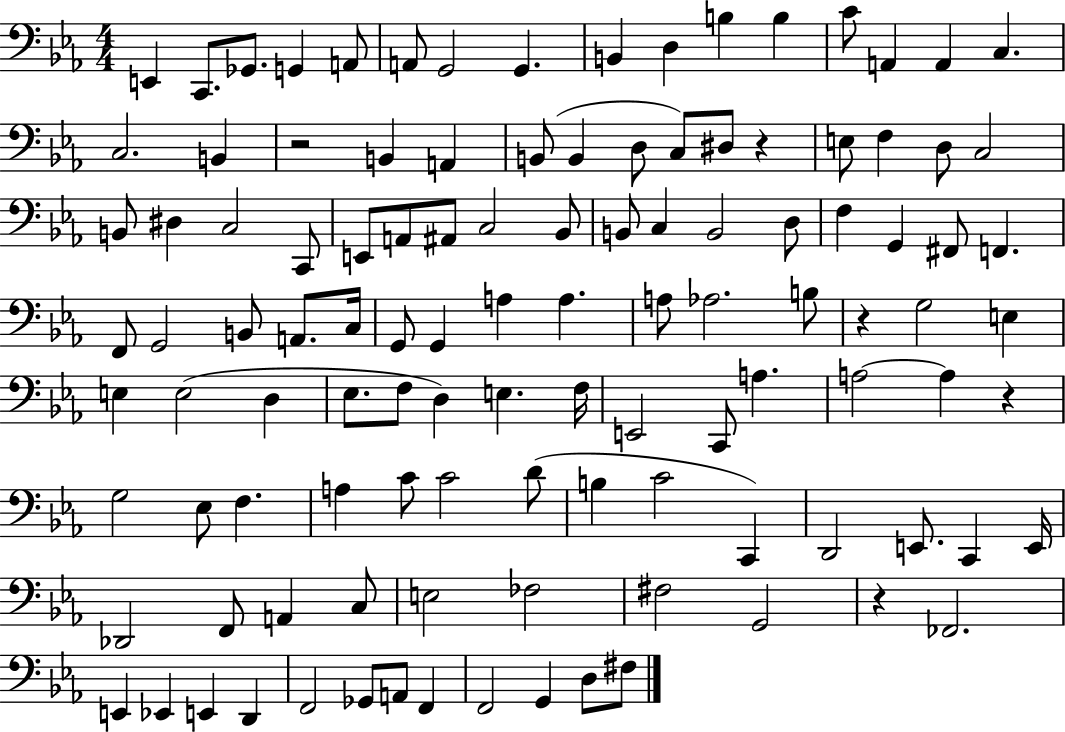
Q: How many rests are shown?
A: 5